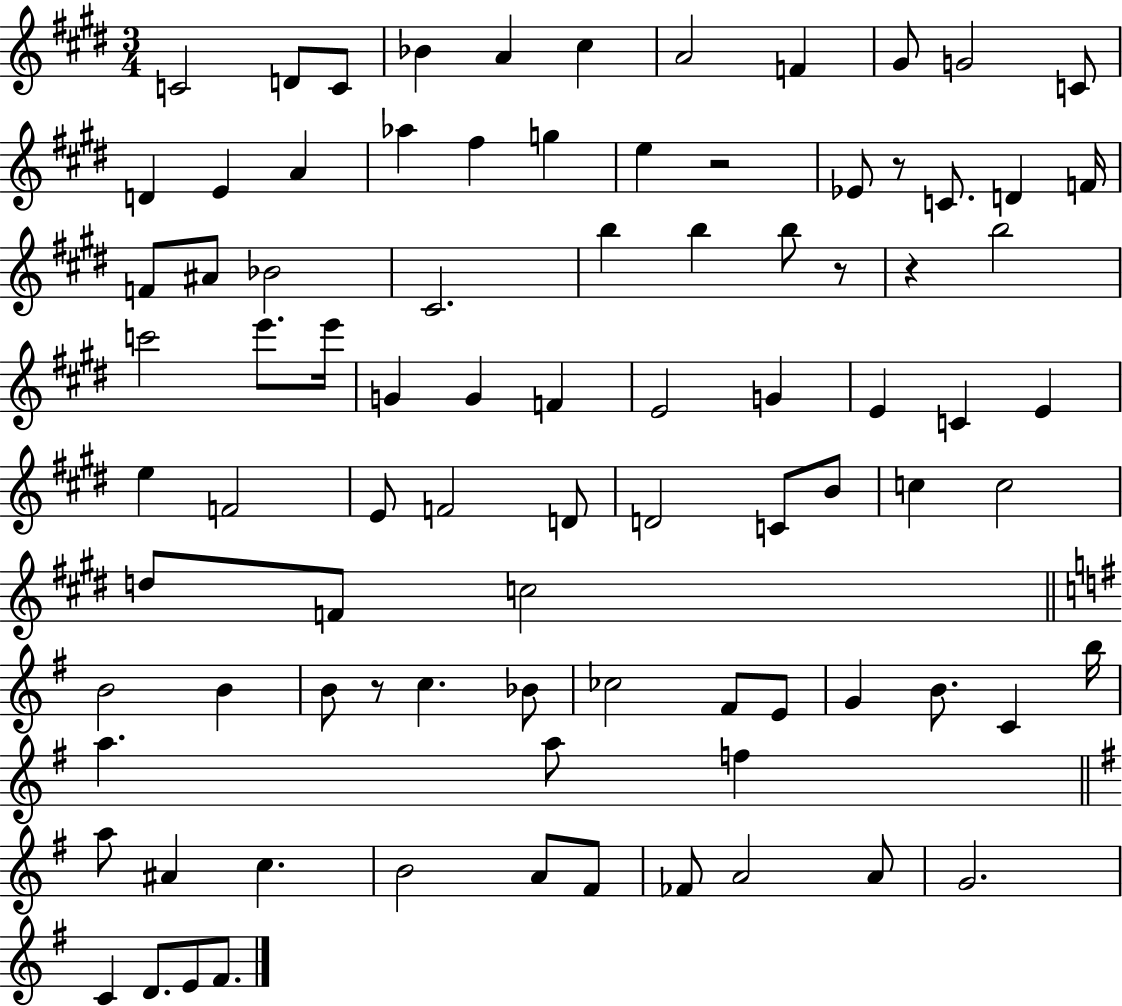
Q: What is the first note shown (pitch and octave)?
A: C4